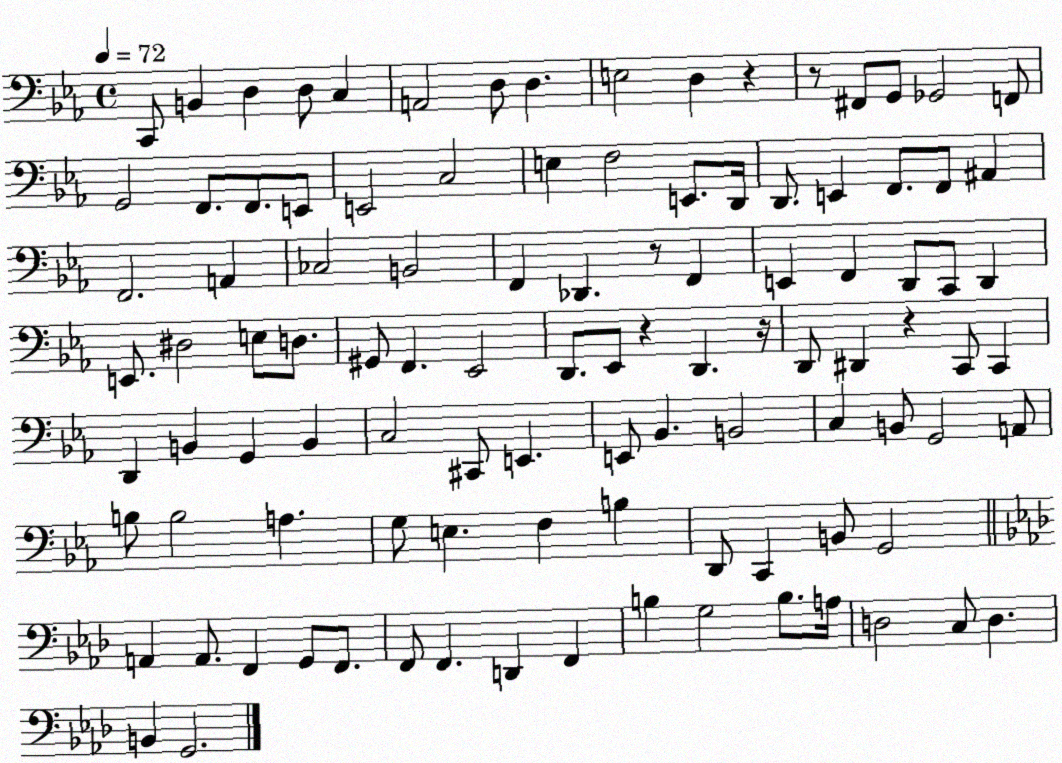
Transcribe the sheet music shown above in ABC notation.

X:1
T:
M:C
L:1/8
Q:1/4=72
K:Eb clef=bass
C,, =B,,2 D,2 D, C,2 | =A,,4 D, D,3 | =E,4 D,2 z2 | z ^F,, G,, _G,,4 =F,, |
G,,4 F,,3/2 F,,3/2 =E,, | =E,,4 C,4 | =E,2 F,4 =E,,3/2 D,,/2 | D,,3/2 =E,,2 F,,3/2 F,, ^A,,2 |
F,,6 =A,,2 | _C,4 =B,,4 | F,,2 _D,,3 z F,,2 | =E,,2 F,,2 D,, C,, D,,2 |
=E,,3/2 ^D,4 =E, =D,3/2 | ^G,, F,,3 E,,4 | D,,3/2 E,, z2 D,,3 z/2 | D,, ^D,,2 z2 C,, C,,2 |
D,,2 =B,,2 G,,2 =B,,2 | C,4 ^C,, =E,,3 | =E,, B,,3 =B,,4 | C,2 =B,, G,,4 =A,, |
=B, =B,4 =A,3 | G, =E,3 F,2 =B,2 | D,, C,,2 =B,, G,,4 ||
K:Fm clef=bass
=A,,2 =A,,3/2 F,,2 G,, F,,3/2 | F,, F,,3 =D,,2 F,,2 | =B,2 G,4 =B,3/2 =A,/2 | =D,4 C, =D,3 |
=B,,2 G,,6 |]